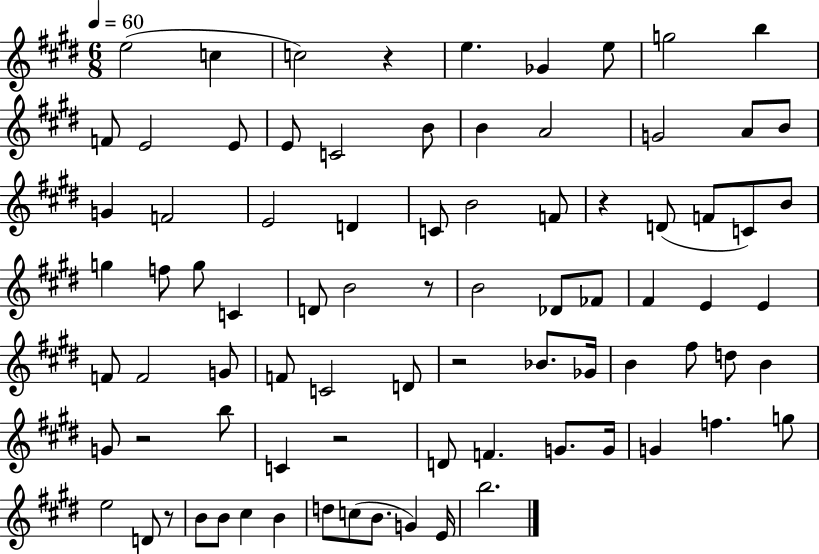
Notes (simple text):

E5/h C5/q C5/h R/q E5/q. Gb4/q E5/e G5/h B5/q F4/e E4/h E4/e E4/e C4/h B4/e B4/q A4/h G4/h A4/e B4/e G4/q F4/h E4/h D4/q C4/e B4/h F4/e R/q D4/e F4/e C4/e B4/e G5/q F5/e G5/e C4/q D4/e B4/h R/e B4/h Db4/e Fb4/e F#4/q E4/q E4/q F4/e F4/h G4/e F4/e C4/h D4/e R/h Bb4/e. Gb4/s B4/q F#5/e D5/e B4/q G4/e R/h B5/e C4/q R/h D4/e F4/q. G4/e. G4/s G4/q F5/q. G5/e E5/h D4/e R/e B4/e B4/e C#5/q B4/q D5/e C5/e B4/e. G4/q E4/s B5/h.